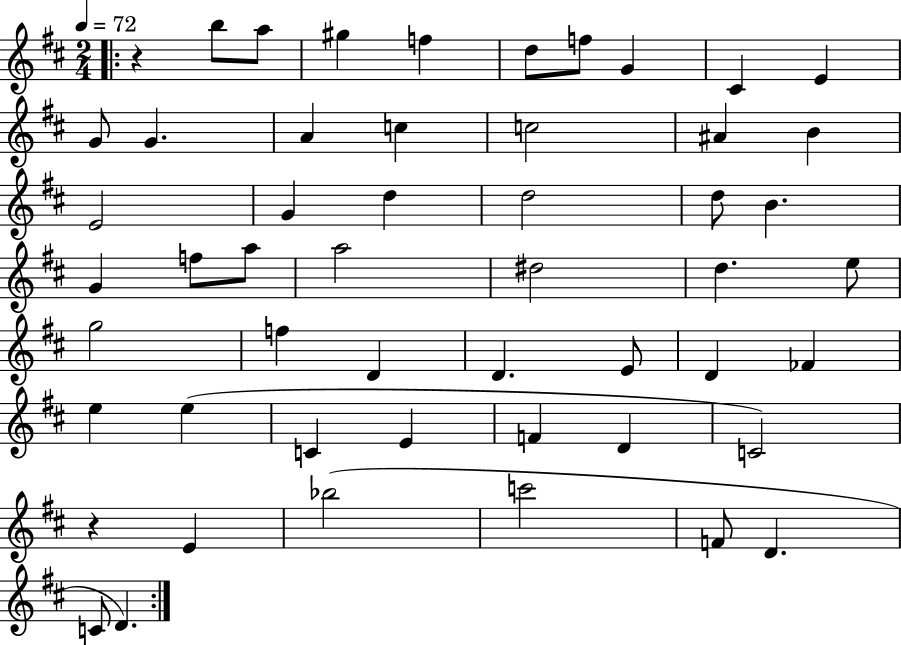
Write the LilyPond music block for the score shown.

{
  \clef treble
  \numericTimeSignature
  \time 2/4
  \key d \major
  \tempo 4 = 72
  \repeat volta 2 { \bar ".|:" r4 b''8 a''8 | gis''4 f''4 | d''8 f''8 g'4 | cis'4 e'4 | \break g'8 g'4. | a'4 c''4 | c''2 | ais'4 b'4 | \break e'2 | g'4 d''4 | d''2 | d''8 b'4. | \break g'4 f''8 a''8 | a''2 | dis''2 | d''4. e''8 | \break g''2 | f''4 d'4 | d'4. e'8 | d'4 fes'4 | \break e''4 e''4( | c'4 e'4 | f'4 d'4 | c'2) | \break r4 e'4 | bes''2( | c'''2 | f'8 d'4. | \break c'8 d'4.) | }
}